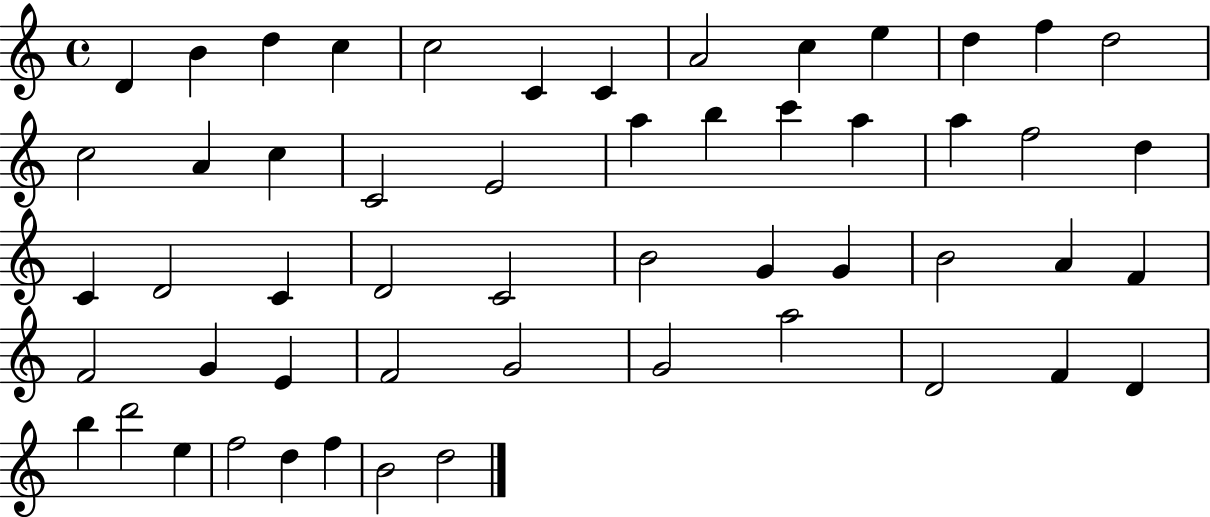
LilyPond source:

{
  \clef treble
  \time 4/4
  \defaultTimeSignature
  \key c \major
  d'4 b'4 d''4 c''4 | c''2 c'4 c'4 | a'2 c''4 e''4 | d''4 f''4 d''2 | \break c''2 a'4 c''4 | c'2 e'2 | a''4 b''4 c'''4 a''4 | a''4 f''2 d''4 | \break c'4 d'2 c'4 | d'2 c'2 | b'2 g'4 g'4 | b'2 a'4 f'4 | \break f'2 g'4 e'4 | f'2 g'2 | g'2 a''2 | d'2 f'4 d'4 | \break b''4 d'''2 e''4 | f''2 d''4 f''4 | b'2 d''2 | \bar "|."
}